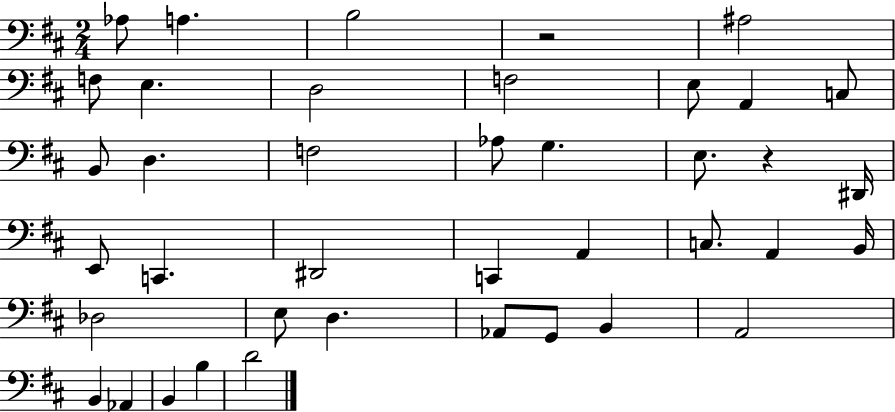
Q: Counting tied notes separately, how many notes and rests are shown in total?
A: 40